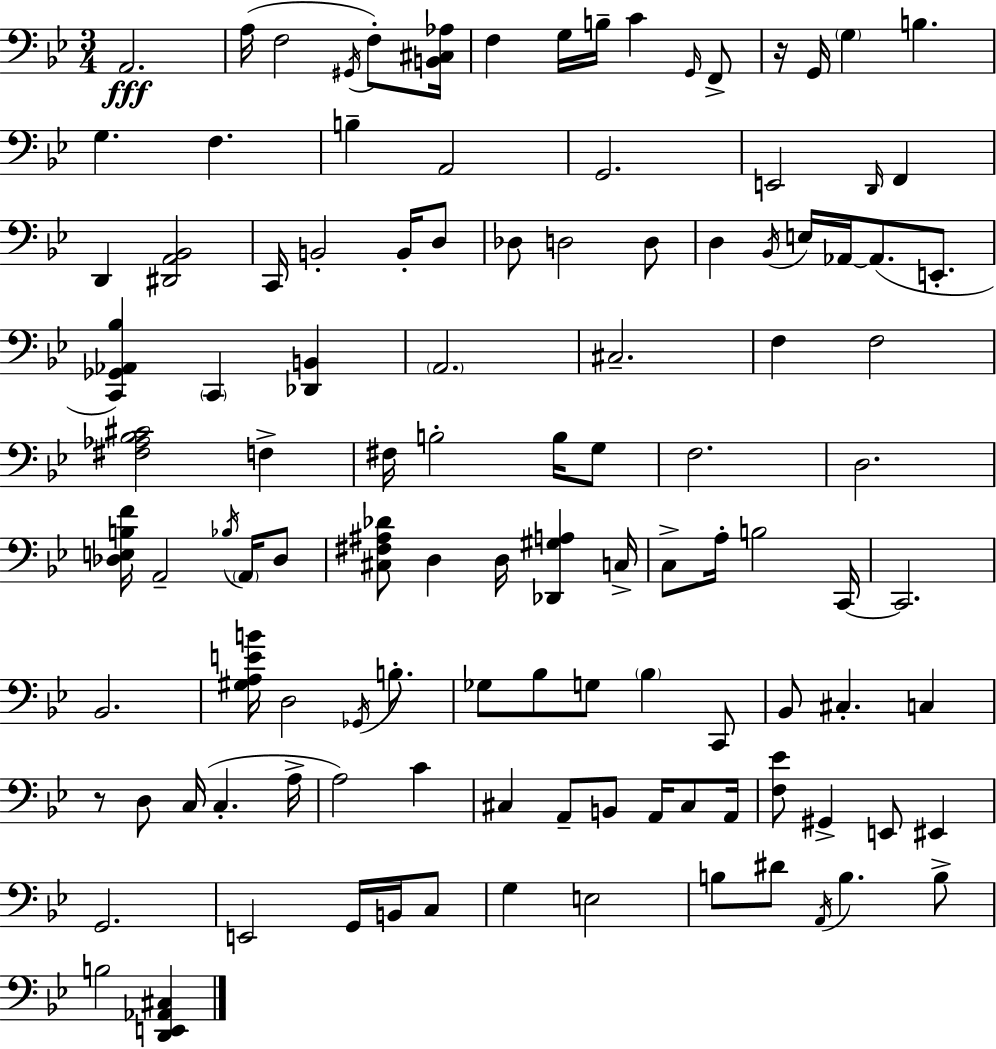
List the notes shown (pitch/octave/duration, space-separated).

A2/h. A3/s F3/h {G#2/s} F3/e [B2,C#3,Ab3]/s F3/q G3/s B3/s C4/q {G2/s} F2/e R/s G2/s G3/q B3/q. G3/q. F3/q. B3/q A2/h G2/h. E2/h {D2/s} F2/q D2/q [D#2,A2,Bb2]/h C2/s B2/h B2/s D3/e Db3/e D3/h D3/e D3/q {Bb2/s} E3/s Ab2/s Ab2/e. E2/e. [C2,Gb2,Ab2,Bb3]/q C2/q [Db2,B2]/q A2/h. C#3/h. F3/q F3/h [F#3,Ab3,Bb3,C#4]/h F3/q F#3/s B3/h B3/s G3/e F3/h. D3/h. [Db3,E3,B3,F4]/s A2/h {Bb3/s} A2/s Db3/e [C#3,F#3,A#3,Db4]/e D3/q D3/s [Db2,G#3,A3]/q C3/s C3/e A3/s B3/h C2/s C2/h. Bb2/h. [G#3,A3,E4,B4]/s D3/h {Gb2/s} B3/e. Gb3/e Bb3/e G3/e Bb3/q C2/e Bb2/e C#3/q. C3/q R/e D3/e C3/s C3/q. A3/s A3/h C4/q C#3/q A2/e B2/e A2/s C#3/e A2/s [F3,Eb4]/e G#2/q E2/e E#2/q G2/h. E2/h G2/s B2/s C3/e G3/q E3/h B3/e D#4/e {A2/s} B3/q. B3/e B3/h [D2,E2,Ab2,C#3]/q